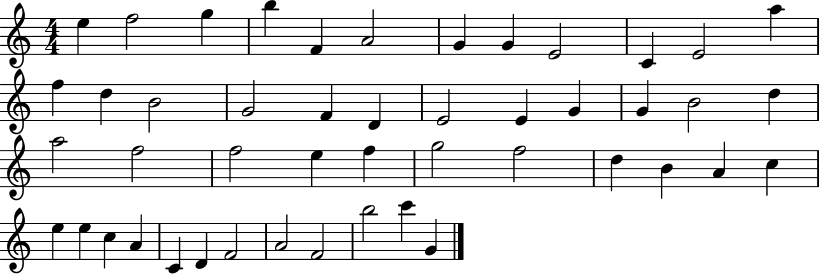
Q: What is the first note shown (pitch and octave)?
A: E5